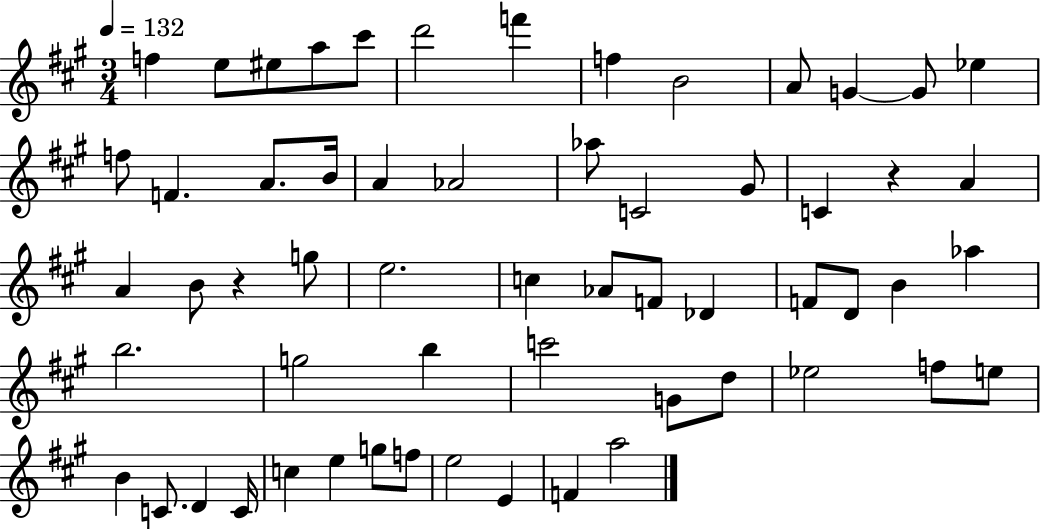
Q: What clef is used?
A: treble